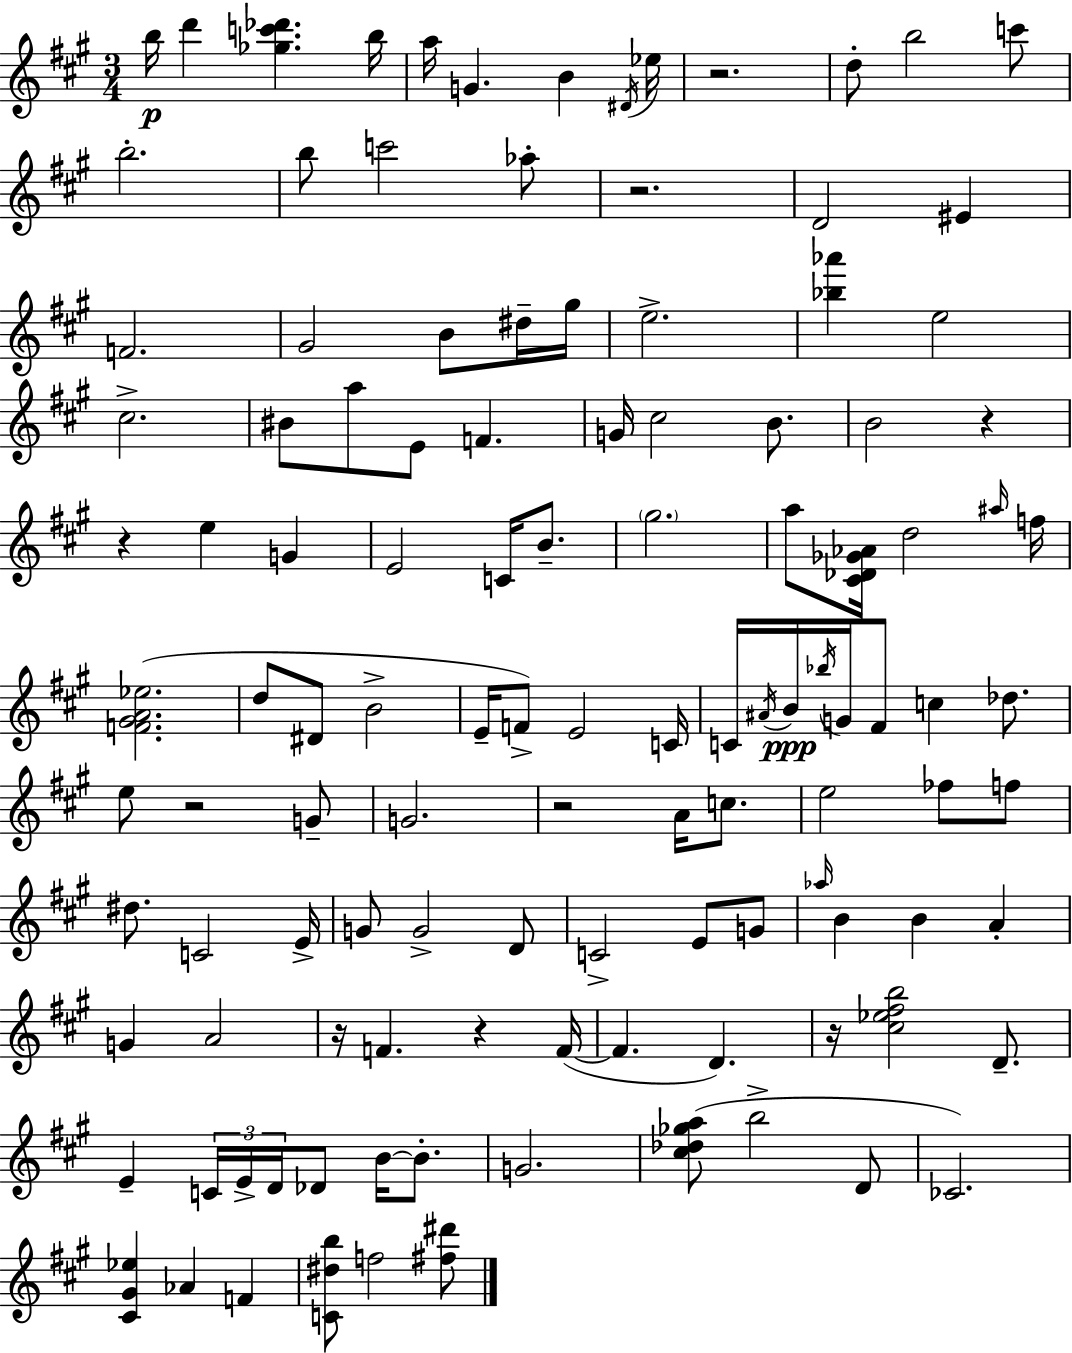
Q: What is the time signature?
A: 3/4